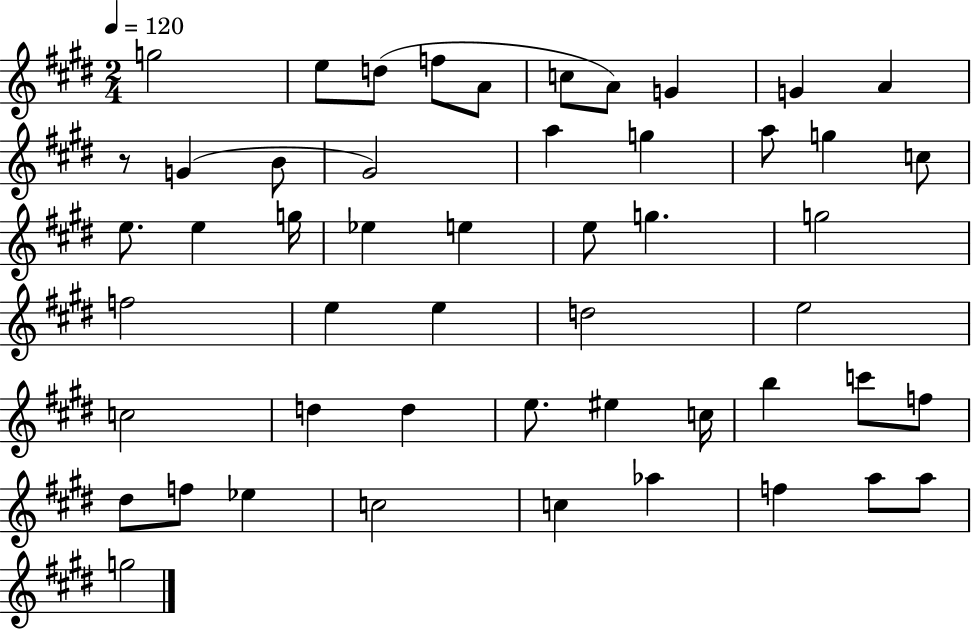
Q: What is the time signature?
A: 2/4